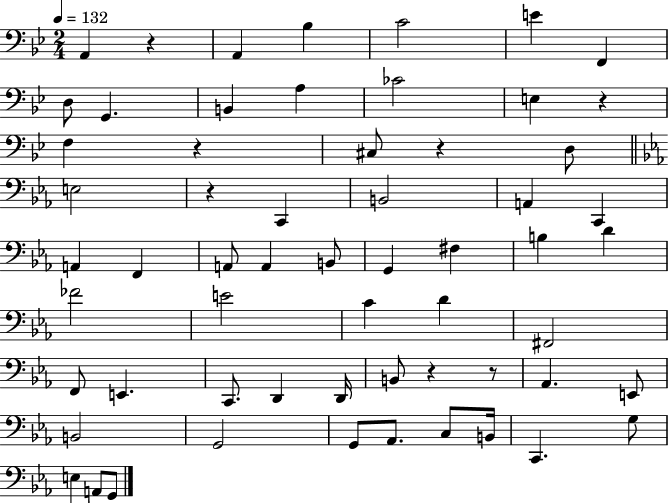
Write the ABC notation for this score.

X:1
T:
M:2/4
L:1/8
Q:1/4=132
K:Bb clef=bass
A,,2 z2 | A,,2 B,2 | C4 | =E2 F,,2 |
D, G,,3 | =B,,2 A,2 | _C4 | =E,2 z2 |
F,2 z2 | ^C, z2 D, ||
K:Eb clef=bass
=E,4 | z2 C,,2 | =B,,4 | =A,,2 C,,2 |
=A,,2 F,,2 | =A,, =A,,2 =B,, | G,,2 ^F,2 | =B,2 D2 |
_F4 | =E4 | C2 D2 | ^F,,4 |
F,, =E,,3 | C,,3/2 D,,2 D,,/2 | =B,, z2 z | A,,3 =E,, |
=B,,4 | G,,4 | G,, A,,3/2 C, =B,,/2 | C,,3 G, |
=E,2 =A,, G,, |]